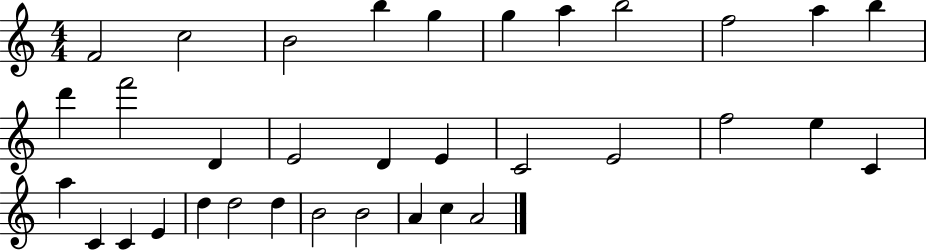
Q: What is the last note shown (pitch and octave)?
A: A4